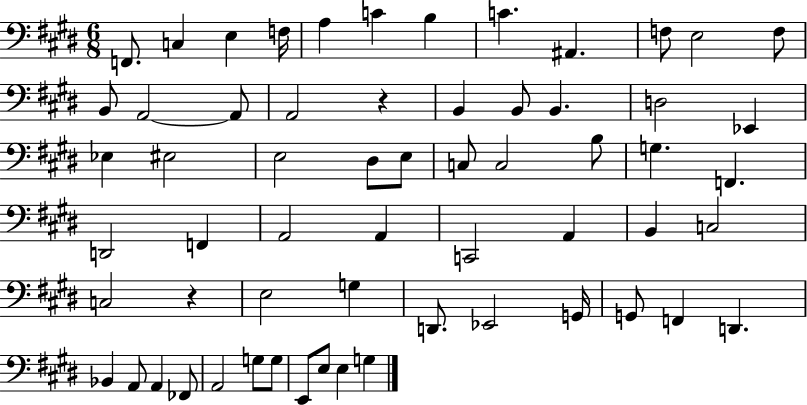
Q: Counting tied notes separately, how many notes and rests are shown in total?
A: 61